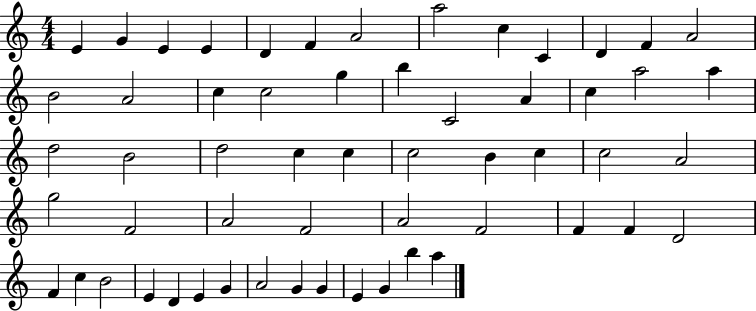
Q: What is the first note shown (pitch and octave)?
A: E4